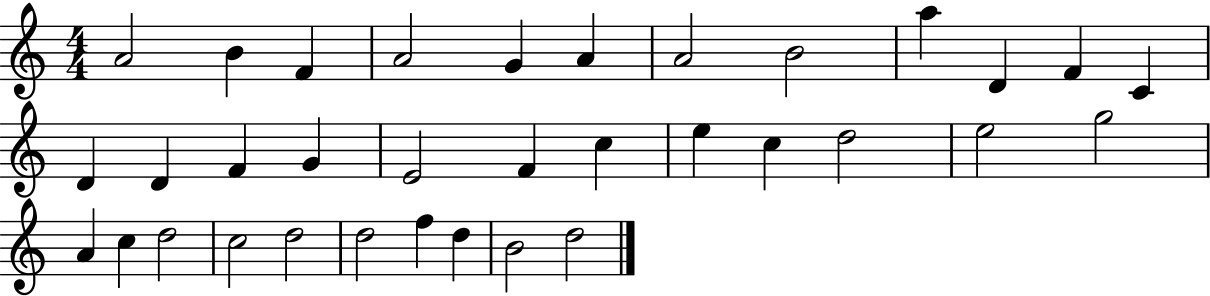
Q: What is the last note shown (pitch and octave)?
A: D5